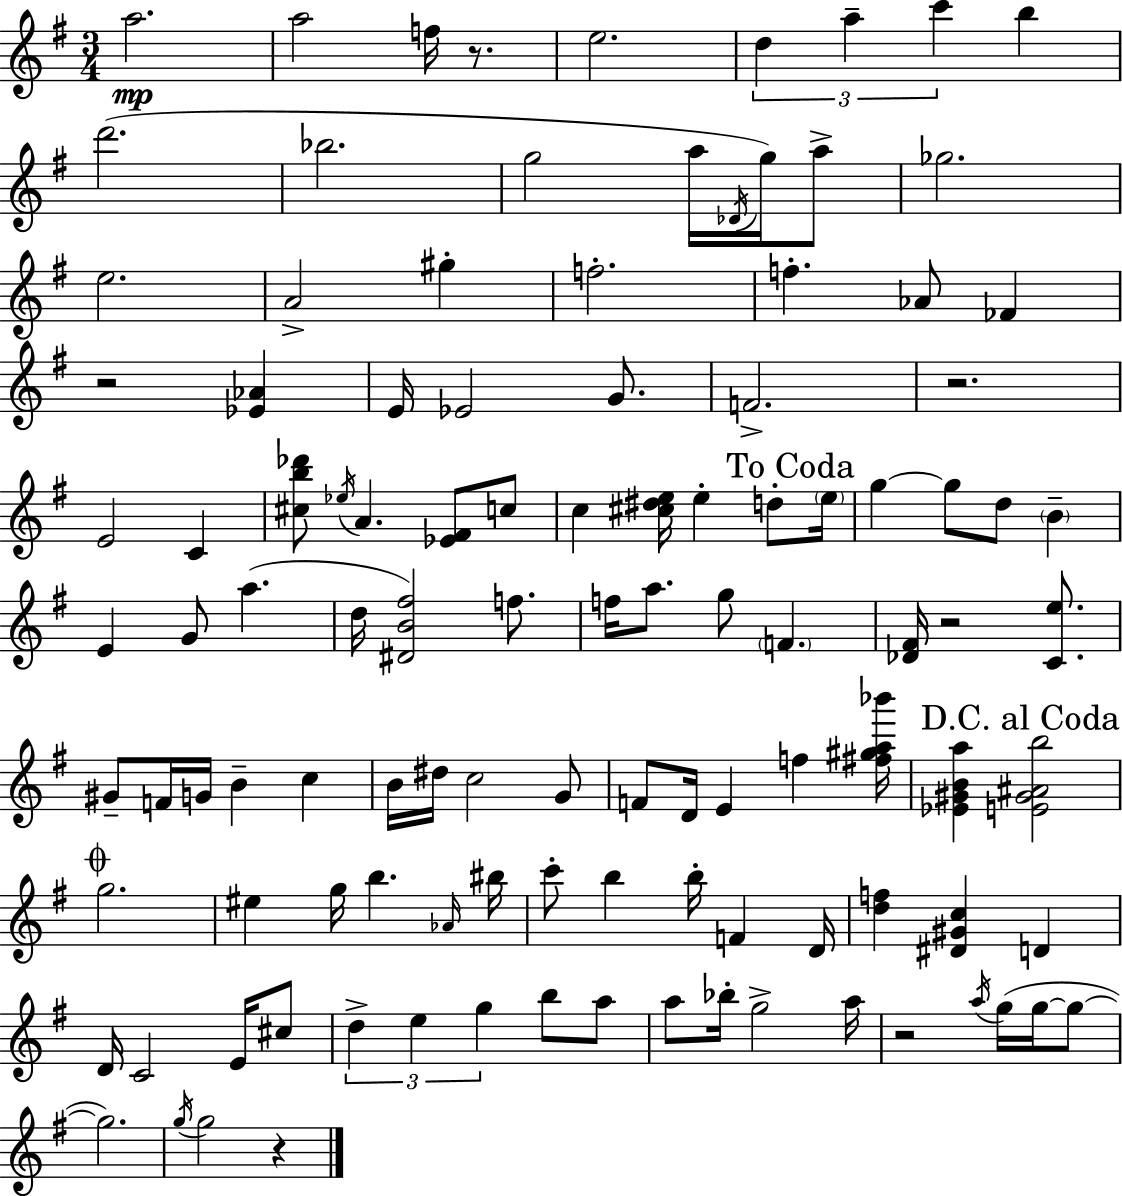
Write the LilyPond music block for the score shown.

{
  \clef treble
  \numericTimeSignature
  \time 3/4
  \key e \minor
  a''2.\mp | a''2 f''16 r8. | e''2. | \tuplet 3/2 { d''4 a''4-- c'''4 } b''4 | \break d'''2.( | bes''2. | g''2 a''16 \acciaccatura { des'16 } g''16) a''8-> | ges''2. | \break e''2. | a'2-> gis''4-. | f''2.-. | f''4.-. aes'8 fes'4 | \break r2 <ees' aes'>4 | e'16 ees'2 g'8. | f'2.-> | r2. | \break e'2 c'4 | <cis'' b'' des'''>8 \acciaccatura { ees''16 } a'4. <ees' fis'>8 c''8 | c''4 <cis'' dis'' e''>16 e''4-. d''8-. \parenthesize e''16 | \once \override Score.RehearsalMark.break-visibility = #begin-of-line-invisible \once \override Score.RehearsalMark.self-alignment-X = #RIGHT \mark "To Coda" g''4~ g''8 d''8 \parenthesize b'4-- | \break e'4 g'8 a''4.( | d''16 <dis' b' fis''>2) f''8. | f''16 a''8. g''8 \parenthesize f'4. | <des' fis'>16 r2 <c' e''>8. | \break gis'8-- f'16 g'16 b'4-- c''4 | b'16 dis''16 c''2 g'8 | f'8 d'16 e'4 f''4 <fis'' gis'' a'' bes'''>16 | <ees' gis' b' a''>4 <e' gis' ais' b''>2 | \break \once \override Score.RehearsalMark.break-visibility = #begin-of-line-invisible \once \override Score.RehearsalMark.self-alignment-X = #RIGHT \mark "D.C. al Coda" <>^\markup { \musicglyph "scripts.coda" } g''2. | eis''4 g''16 b''4. \grace { aes'16 } bis''16 | c'''8-. b''4 b''16-. f'4 d'16 | <d'' f''>4 <dis' gis' c''>4 d'4 | \break d'16 c'2 e'16 cis''8 | \tuplet 3/2 { d''4-> e''4 g''4 } b''8 a''8 | a''8 bes''16-. g''2-> a''16 | r2 \acciaccatura { a''16 }( g''16 g''16~ g''8~ | \break g''2.) | \acciaccatura { g''16 } g''2 r4 | \bar "|."
}